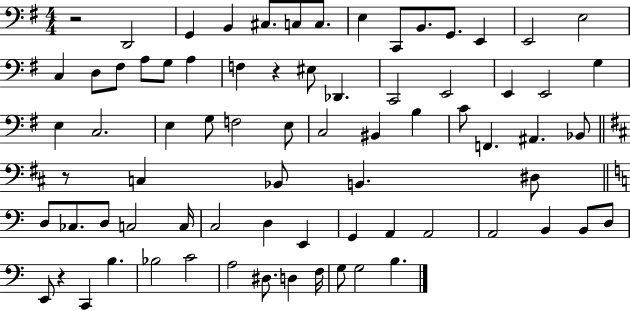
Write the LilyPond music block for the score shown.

{
  \clef bass
  \numericTimeSignature
  \time 4/4
  \key g \major
  r2 d,2 | g,4 b,4 cis8. c8 c8. | e4 c,8 b,8. g,8. e,4 | e,2 e2 | \break c4 d8 fis8 a8 g8 a4 | f4 r4 eis8 des,4. | c,2 e,2 | e,4 e,2 g4 | \break e4 c2. | e4 g8 f2 e8 | c2 bis,4 b4 | c'8 f,4. ais,4. bes,8 | \break \bar "||" \break \key b \minor r8 c4 bes,8 b,4. dis8 | \bar "||" \break \key a \minor d8 ces8. d8 c2 c16 | c2 d4 e,4 | g,4 a,4 a,2 | a,2 b,4 b,8 d8 | \break e,8 r4 c,4 b4. | bes2 c'2 | a2 dis8. d4 f16 | g8 g2 b4. | \break \bar "|."
}